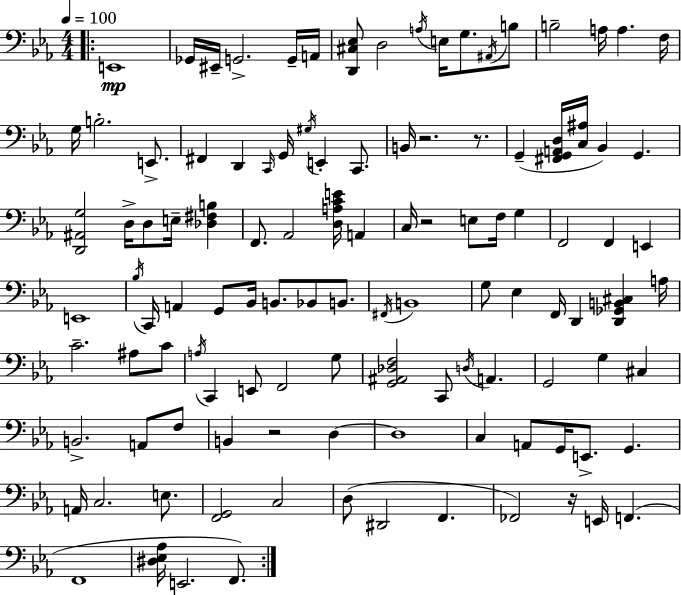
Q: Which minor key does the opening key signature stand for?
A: C minor